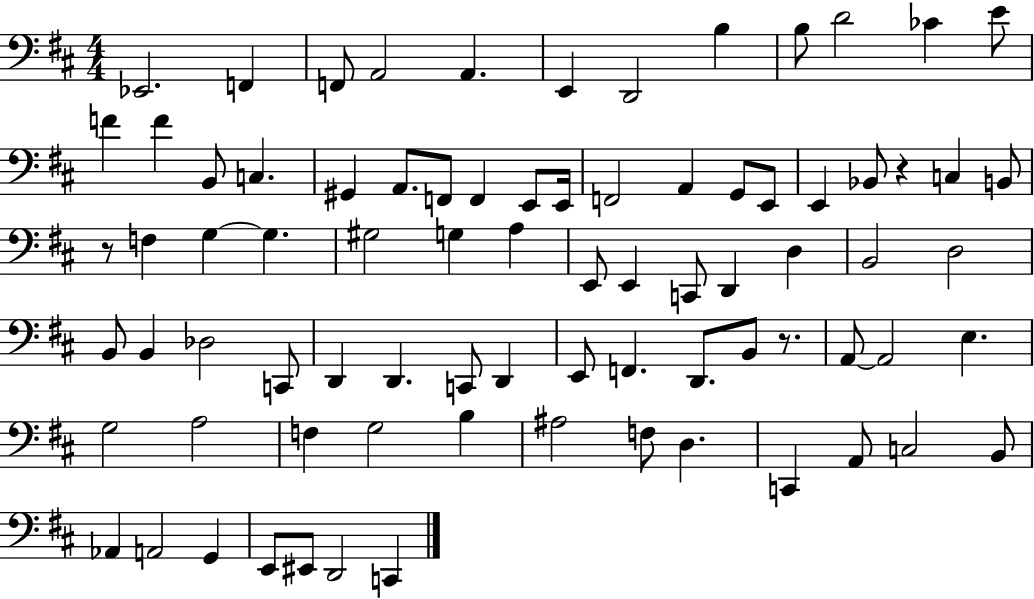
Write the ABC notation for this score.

X:1
T:
M:4/4
L:1/8
K:D clef=bass
_E,,6 =F,,2 | =F,, A,,4 A,,3 | E,,2 D,,4 B,2 | B, D4 _C2 E |
=F2 =F2 B,, =C,3 | ^G,,2 A,,3/2 =F,, =F,,2 E,, E,,/2 | =F,,4 A,,2 G,, E,, | E,,2 _B,, z2 =C,2 =B,, |
z =F,2 G,2- G,3 | ^G,4 =G,2 A,2 | E,, E,,2 =C,, D,,2 D,2 | B,,4 D,4 |
B,, B,,2 _D,4 =C,, | D,,2 D,,3 =C,, D,,2 | E,, =F,,3 D,,3/2 B,, z3/2 | A,,- A,,4 E,3 |
G,4 A,4 | =F,2 G,4 B,2 | ^A,4 =F, D,3 | =C,,2 A,, =C,4 B,, |
_A,,2 =A,,4 G,,2 | E,, ^E,, D,,4 =C,,2 |]